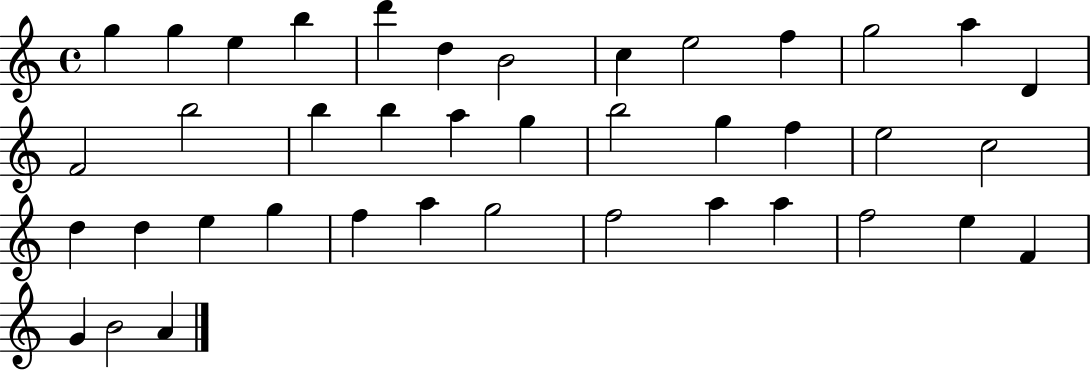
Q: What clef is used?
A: treble